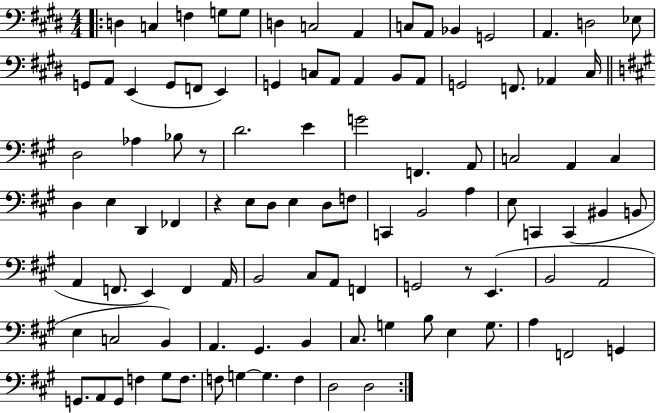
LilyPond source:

{
  \clef bass
  \numericTimeSignature
  \time 4/4
  \key e \major
  \repeat volta 2 { \bar ".|:" d4 c4 f4 g8 g8 | d4 c2 a,4 | c8 a,8 bes,4 g,2 | a,4. d2 ees8 | \break g,8 a,8 e,4( g,8 f,8 e,4) | g,4 c8 a,8 a,4 b,8 a,8 | g,2 f,8. aes,4 cis16 | \bar "||" \break \key a \major d2 aes4 bes8 r8 | d'2. e'4 | g'2 f,4. a,8 | c2 a,4 c4 | \break d4 e4 d,4 fes,4 | r4 e8 d8 e4 d8 f8 | c,4 b,2 a4 | e8 c,4 c,4( bis,4 b,8 | \break a,4 f,8. e,4) f,4 a,16 | b,2 cis8 a,8 f,4 | g,2 r8 e,4.( | b,2 a,2 | \break e4 c2 b,4) | a,4. gis,4. b,4 | cis8. g4 b8 e4 g8. | a4 f,2 g,4 | \break g,8. a,8 g,8 f4 gis8 f8. | f8 g4~ g4. f4 | d2 d2 | }
}